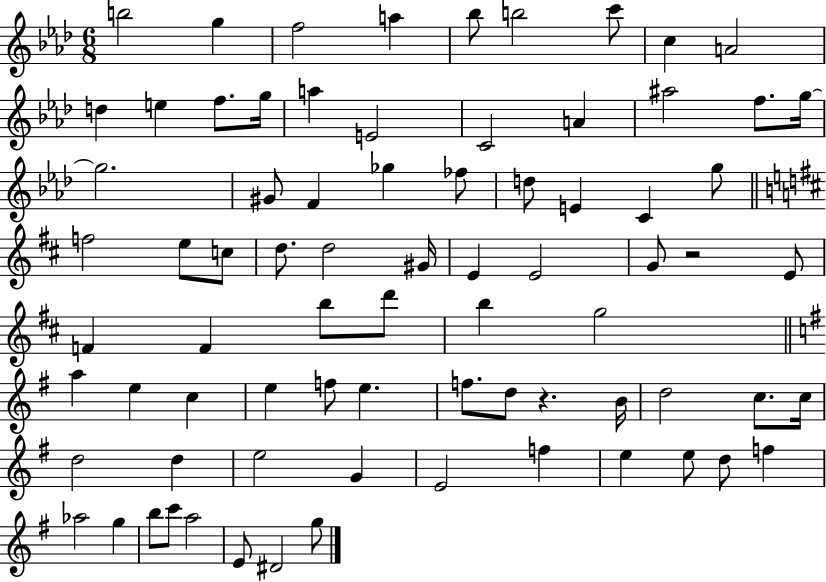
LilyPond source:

{
  \clef treble
  \numericTimeSignature
  \time 6/8
  \key aes \major
  b''2 g''4 | f''2 a''4 | bes''8 b''2 c'''8 | c''4 a'2 | \break d''4 e''4 f''8. g''16 | a''4 e'2 | c'2 a'4 | ais''2 f''8. g''16~ | \break g''2. | gis'8 f'4 ges''4 fes''8 | d''8 e'4 c'4 g''8 | \bar "||" \break \key d \major f''2 e''8 c''8 | d''8. d''2 gis'16 | e'4 e'2 | g'8 r2 e'8 | \break f'4 f'4 b''8 d'''8 | b''4 g''2 | \bar "||" \break \key e \minor a''4 e''4 c''4 | e''4 f''8 e''4. | f''8. d''8 r4. b'16 | d''2 c''8. c''16 | \break d''2 d''4 | e''2 g'4 | e'2 f''4 | e''4 e''8 d''8 f''4 | \break aes''2 g''4 | b''8 c'''8 a''2 | e'8 dis'2 g''8 | \bar "|."
}